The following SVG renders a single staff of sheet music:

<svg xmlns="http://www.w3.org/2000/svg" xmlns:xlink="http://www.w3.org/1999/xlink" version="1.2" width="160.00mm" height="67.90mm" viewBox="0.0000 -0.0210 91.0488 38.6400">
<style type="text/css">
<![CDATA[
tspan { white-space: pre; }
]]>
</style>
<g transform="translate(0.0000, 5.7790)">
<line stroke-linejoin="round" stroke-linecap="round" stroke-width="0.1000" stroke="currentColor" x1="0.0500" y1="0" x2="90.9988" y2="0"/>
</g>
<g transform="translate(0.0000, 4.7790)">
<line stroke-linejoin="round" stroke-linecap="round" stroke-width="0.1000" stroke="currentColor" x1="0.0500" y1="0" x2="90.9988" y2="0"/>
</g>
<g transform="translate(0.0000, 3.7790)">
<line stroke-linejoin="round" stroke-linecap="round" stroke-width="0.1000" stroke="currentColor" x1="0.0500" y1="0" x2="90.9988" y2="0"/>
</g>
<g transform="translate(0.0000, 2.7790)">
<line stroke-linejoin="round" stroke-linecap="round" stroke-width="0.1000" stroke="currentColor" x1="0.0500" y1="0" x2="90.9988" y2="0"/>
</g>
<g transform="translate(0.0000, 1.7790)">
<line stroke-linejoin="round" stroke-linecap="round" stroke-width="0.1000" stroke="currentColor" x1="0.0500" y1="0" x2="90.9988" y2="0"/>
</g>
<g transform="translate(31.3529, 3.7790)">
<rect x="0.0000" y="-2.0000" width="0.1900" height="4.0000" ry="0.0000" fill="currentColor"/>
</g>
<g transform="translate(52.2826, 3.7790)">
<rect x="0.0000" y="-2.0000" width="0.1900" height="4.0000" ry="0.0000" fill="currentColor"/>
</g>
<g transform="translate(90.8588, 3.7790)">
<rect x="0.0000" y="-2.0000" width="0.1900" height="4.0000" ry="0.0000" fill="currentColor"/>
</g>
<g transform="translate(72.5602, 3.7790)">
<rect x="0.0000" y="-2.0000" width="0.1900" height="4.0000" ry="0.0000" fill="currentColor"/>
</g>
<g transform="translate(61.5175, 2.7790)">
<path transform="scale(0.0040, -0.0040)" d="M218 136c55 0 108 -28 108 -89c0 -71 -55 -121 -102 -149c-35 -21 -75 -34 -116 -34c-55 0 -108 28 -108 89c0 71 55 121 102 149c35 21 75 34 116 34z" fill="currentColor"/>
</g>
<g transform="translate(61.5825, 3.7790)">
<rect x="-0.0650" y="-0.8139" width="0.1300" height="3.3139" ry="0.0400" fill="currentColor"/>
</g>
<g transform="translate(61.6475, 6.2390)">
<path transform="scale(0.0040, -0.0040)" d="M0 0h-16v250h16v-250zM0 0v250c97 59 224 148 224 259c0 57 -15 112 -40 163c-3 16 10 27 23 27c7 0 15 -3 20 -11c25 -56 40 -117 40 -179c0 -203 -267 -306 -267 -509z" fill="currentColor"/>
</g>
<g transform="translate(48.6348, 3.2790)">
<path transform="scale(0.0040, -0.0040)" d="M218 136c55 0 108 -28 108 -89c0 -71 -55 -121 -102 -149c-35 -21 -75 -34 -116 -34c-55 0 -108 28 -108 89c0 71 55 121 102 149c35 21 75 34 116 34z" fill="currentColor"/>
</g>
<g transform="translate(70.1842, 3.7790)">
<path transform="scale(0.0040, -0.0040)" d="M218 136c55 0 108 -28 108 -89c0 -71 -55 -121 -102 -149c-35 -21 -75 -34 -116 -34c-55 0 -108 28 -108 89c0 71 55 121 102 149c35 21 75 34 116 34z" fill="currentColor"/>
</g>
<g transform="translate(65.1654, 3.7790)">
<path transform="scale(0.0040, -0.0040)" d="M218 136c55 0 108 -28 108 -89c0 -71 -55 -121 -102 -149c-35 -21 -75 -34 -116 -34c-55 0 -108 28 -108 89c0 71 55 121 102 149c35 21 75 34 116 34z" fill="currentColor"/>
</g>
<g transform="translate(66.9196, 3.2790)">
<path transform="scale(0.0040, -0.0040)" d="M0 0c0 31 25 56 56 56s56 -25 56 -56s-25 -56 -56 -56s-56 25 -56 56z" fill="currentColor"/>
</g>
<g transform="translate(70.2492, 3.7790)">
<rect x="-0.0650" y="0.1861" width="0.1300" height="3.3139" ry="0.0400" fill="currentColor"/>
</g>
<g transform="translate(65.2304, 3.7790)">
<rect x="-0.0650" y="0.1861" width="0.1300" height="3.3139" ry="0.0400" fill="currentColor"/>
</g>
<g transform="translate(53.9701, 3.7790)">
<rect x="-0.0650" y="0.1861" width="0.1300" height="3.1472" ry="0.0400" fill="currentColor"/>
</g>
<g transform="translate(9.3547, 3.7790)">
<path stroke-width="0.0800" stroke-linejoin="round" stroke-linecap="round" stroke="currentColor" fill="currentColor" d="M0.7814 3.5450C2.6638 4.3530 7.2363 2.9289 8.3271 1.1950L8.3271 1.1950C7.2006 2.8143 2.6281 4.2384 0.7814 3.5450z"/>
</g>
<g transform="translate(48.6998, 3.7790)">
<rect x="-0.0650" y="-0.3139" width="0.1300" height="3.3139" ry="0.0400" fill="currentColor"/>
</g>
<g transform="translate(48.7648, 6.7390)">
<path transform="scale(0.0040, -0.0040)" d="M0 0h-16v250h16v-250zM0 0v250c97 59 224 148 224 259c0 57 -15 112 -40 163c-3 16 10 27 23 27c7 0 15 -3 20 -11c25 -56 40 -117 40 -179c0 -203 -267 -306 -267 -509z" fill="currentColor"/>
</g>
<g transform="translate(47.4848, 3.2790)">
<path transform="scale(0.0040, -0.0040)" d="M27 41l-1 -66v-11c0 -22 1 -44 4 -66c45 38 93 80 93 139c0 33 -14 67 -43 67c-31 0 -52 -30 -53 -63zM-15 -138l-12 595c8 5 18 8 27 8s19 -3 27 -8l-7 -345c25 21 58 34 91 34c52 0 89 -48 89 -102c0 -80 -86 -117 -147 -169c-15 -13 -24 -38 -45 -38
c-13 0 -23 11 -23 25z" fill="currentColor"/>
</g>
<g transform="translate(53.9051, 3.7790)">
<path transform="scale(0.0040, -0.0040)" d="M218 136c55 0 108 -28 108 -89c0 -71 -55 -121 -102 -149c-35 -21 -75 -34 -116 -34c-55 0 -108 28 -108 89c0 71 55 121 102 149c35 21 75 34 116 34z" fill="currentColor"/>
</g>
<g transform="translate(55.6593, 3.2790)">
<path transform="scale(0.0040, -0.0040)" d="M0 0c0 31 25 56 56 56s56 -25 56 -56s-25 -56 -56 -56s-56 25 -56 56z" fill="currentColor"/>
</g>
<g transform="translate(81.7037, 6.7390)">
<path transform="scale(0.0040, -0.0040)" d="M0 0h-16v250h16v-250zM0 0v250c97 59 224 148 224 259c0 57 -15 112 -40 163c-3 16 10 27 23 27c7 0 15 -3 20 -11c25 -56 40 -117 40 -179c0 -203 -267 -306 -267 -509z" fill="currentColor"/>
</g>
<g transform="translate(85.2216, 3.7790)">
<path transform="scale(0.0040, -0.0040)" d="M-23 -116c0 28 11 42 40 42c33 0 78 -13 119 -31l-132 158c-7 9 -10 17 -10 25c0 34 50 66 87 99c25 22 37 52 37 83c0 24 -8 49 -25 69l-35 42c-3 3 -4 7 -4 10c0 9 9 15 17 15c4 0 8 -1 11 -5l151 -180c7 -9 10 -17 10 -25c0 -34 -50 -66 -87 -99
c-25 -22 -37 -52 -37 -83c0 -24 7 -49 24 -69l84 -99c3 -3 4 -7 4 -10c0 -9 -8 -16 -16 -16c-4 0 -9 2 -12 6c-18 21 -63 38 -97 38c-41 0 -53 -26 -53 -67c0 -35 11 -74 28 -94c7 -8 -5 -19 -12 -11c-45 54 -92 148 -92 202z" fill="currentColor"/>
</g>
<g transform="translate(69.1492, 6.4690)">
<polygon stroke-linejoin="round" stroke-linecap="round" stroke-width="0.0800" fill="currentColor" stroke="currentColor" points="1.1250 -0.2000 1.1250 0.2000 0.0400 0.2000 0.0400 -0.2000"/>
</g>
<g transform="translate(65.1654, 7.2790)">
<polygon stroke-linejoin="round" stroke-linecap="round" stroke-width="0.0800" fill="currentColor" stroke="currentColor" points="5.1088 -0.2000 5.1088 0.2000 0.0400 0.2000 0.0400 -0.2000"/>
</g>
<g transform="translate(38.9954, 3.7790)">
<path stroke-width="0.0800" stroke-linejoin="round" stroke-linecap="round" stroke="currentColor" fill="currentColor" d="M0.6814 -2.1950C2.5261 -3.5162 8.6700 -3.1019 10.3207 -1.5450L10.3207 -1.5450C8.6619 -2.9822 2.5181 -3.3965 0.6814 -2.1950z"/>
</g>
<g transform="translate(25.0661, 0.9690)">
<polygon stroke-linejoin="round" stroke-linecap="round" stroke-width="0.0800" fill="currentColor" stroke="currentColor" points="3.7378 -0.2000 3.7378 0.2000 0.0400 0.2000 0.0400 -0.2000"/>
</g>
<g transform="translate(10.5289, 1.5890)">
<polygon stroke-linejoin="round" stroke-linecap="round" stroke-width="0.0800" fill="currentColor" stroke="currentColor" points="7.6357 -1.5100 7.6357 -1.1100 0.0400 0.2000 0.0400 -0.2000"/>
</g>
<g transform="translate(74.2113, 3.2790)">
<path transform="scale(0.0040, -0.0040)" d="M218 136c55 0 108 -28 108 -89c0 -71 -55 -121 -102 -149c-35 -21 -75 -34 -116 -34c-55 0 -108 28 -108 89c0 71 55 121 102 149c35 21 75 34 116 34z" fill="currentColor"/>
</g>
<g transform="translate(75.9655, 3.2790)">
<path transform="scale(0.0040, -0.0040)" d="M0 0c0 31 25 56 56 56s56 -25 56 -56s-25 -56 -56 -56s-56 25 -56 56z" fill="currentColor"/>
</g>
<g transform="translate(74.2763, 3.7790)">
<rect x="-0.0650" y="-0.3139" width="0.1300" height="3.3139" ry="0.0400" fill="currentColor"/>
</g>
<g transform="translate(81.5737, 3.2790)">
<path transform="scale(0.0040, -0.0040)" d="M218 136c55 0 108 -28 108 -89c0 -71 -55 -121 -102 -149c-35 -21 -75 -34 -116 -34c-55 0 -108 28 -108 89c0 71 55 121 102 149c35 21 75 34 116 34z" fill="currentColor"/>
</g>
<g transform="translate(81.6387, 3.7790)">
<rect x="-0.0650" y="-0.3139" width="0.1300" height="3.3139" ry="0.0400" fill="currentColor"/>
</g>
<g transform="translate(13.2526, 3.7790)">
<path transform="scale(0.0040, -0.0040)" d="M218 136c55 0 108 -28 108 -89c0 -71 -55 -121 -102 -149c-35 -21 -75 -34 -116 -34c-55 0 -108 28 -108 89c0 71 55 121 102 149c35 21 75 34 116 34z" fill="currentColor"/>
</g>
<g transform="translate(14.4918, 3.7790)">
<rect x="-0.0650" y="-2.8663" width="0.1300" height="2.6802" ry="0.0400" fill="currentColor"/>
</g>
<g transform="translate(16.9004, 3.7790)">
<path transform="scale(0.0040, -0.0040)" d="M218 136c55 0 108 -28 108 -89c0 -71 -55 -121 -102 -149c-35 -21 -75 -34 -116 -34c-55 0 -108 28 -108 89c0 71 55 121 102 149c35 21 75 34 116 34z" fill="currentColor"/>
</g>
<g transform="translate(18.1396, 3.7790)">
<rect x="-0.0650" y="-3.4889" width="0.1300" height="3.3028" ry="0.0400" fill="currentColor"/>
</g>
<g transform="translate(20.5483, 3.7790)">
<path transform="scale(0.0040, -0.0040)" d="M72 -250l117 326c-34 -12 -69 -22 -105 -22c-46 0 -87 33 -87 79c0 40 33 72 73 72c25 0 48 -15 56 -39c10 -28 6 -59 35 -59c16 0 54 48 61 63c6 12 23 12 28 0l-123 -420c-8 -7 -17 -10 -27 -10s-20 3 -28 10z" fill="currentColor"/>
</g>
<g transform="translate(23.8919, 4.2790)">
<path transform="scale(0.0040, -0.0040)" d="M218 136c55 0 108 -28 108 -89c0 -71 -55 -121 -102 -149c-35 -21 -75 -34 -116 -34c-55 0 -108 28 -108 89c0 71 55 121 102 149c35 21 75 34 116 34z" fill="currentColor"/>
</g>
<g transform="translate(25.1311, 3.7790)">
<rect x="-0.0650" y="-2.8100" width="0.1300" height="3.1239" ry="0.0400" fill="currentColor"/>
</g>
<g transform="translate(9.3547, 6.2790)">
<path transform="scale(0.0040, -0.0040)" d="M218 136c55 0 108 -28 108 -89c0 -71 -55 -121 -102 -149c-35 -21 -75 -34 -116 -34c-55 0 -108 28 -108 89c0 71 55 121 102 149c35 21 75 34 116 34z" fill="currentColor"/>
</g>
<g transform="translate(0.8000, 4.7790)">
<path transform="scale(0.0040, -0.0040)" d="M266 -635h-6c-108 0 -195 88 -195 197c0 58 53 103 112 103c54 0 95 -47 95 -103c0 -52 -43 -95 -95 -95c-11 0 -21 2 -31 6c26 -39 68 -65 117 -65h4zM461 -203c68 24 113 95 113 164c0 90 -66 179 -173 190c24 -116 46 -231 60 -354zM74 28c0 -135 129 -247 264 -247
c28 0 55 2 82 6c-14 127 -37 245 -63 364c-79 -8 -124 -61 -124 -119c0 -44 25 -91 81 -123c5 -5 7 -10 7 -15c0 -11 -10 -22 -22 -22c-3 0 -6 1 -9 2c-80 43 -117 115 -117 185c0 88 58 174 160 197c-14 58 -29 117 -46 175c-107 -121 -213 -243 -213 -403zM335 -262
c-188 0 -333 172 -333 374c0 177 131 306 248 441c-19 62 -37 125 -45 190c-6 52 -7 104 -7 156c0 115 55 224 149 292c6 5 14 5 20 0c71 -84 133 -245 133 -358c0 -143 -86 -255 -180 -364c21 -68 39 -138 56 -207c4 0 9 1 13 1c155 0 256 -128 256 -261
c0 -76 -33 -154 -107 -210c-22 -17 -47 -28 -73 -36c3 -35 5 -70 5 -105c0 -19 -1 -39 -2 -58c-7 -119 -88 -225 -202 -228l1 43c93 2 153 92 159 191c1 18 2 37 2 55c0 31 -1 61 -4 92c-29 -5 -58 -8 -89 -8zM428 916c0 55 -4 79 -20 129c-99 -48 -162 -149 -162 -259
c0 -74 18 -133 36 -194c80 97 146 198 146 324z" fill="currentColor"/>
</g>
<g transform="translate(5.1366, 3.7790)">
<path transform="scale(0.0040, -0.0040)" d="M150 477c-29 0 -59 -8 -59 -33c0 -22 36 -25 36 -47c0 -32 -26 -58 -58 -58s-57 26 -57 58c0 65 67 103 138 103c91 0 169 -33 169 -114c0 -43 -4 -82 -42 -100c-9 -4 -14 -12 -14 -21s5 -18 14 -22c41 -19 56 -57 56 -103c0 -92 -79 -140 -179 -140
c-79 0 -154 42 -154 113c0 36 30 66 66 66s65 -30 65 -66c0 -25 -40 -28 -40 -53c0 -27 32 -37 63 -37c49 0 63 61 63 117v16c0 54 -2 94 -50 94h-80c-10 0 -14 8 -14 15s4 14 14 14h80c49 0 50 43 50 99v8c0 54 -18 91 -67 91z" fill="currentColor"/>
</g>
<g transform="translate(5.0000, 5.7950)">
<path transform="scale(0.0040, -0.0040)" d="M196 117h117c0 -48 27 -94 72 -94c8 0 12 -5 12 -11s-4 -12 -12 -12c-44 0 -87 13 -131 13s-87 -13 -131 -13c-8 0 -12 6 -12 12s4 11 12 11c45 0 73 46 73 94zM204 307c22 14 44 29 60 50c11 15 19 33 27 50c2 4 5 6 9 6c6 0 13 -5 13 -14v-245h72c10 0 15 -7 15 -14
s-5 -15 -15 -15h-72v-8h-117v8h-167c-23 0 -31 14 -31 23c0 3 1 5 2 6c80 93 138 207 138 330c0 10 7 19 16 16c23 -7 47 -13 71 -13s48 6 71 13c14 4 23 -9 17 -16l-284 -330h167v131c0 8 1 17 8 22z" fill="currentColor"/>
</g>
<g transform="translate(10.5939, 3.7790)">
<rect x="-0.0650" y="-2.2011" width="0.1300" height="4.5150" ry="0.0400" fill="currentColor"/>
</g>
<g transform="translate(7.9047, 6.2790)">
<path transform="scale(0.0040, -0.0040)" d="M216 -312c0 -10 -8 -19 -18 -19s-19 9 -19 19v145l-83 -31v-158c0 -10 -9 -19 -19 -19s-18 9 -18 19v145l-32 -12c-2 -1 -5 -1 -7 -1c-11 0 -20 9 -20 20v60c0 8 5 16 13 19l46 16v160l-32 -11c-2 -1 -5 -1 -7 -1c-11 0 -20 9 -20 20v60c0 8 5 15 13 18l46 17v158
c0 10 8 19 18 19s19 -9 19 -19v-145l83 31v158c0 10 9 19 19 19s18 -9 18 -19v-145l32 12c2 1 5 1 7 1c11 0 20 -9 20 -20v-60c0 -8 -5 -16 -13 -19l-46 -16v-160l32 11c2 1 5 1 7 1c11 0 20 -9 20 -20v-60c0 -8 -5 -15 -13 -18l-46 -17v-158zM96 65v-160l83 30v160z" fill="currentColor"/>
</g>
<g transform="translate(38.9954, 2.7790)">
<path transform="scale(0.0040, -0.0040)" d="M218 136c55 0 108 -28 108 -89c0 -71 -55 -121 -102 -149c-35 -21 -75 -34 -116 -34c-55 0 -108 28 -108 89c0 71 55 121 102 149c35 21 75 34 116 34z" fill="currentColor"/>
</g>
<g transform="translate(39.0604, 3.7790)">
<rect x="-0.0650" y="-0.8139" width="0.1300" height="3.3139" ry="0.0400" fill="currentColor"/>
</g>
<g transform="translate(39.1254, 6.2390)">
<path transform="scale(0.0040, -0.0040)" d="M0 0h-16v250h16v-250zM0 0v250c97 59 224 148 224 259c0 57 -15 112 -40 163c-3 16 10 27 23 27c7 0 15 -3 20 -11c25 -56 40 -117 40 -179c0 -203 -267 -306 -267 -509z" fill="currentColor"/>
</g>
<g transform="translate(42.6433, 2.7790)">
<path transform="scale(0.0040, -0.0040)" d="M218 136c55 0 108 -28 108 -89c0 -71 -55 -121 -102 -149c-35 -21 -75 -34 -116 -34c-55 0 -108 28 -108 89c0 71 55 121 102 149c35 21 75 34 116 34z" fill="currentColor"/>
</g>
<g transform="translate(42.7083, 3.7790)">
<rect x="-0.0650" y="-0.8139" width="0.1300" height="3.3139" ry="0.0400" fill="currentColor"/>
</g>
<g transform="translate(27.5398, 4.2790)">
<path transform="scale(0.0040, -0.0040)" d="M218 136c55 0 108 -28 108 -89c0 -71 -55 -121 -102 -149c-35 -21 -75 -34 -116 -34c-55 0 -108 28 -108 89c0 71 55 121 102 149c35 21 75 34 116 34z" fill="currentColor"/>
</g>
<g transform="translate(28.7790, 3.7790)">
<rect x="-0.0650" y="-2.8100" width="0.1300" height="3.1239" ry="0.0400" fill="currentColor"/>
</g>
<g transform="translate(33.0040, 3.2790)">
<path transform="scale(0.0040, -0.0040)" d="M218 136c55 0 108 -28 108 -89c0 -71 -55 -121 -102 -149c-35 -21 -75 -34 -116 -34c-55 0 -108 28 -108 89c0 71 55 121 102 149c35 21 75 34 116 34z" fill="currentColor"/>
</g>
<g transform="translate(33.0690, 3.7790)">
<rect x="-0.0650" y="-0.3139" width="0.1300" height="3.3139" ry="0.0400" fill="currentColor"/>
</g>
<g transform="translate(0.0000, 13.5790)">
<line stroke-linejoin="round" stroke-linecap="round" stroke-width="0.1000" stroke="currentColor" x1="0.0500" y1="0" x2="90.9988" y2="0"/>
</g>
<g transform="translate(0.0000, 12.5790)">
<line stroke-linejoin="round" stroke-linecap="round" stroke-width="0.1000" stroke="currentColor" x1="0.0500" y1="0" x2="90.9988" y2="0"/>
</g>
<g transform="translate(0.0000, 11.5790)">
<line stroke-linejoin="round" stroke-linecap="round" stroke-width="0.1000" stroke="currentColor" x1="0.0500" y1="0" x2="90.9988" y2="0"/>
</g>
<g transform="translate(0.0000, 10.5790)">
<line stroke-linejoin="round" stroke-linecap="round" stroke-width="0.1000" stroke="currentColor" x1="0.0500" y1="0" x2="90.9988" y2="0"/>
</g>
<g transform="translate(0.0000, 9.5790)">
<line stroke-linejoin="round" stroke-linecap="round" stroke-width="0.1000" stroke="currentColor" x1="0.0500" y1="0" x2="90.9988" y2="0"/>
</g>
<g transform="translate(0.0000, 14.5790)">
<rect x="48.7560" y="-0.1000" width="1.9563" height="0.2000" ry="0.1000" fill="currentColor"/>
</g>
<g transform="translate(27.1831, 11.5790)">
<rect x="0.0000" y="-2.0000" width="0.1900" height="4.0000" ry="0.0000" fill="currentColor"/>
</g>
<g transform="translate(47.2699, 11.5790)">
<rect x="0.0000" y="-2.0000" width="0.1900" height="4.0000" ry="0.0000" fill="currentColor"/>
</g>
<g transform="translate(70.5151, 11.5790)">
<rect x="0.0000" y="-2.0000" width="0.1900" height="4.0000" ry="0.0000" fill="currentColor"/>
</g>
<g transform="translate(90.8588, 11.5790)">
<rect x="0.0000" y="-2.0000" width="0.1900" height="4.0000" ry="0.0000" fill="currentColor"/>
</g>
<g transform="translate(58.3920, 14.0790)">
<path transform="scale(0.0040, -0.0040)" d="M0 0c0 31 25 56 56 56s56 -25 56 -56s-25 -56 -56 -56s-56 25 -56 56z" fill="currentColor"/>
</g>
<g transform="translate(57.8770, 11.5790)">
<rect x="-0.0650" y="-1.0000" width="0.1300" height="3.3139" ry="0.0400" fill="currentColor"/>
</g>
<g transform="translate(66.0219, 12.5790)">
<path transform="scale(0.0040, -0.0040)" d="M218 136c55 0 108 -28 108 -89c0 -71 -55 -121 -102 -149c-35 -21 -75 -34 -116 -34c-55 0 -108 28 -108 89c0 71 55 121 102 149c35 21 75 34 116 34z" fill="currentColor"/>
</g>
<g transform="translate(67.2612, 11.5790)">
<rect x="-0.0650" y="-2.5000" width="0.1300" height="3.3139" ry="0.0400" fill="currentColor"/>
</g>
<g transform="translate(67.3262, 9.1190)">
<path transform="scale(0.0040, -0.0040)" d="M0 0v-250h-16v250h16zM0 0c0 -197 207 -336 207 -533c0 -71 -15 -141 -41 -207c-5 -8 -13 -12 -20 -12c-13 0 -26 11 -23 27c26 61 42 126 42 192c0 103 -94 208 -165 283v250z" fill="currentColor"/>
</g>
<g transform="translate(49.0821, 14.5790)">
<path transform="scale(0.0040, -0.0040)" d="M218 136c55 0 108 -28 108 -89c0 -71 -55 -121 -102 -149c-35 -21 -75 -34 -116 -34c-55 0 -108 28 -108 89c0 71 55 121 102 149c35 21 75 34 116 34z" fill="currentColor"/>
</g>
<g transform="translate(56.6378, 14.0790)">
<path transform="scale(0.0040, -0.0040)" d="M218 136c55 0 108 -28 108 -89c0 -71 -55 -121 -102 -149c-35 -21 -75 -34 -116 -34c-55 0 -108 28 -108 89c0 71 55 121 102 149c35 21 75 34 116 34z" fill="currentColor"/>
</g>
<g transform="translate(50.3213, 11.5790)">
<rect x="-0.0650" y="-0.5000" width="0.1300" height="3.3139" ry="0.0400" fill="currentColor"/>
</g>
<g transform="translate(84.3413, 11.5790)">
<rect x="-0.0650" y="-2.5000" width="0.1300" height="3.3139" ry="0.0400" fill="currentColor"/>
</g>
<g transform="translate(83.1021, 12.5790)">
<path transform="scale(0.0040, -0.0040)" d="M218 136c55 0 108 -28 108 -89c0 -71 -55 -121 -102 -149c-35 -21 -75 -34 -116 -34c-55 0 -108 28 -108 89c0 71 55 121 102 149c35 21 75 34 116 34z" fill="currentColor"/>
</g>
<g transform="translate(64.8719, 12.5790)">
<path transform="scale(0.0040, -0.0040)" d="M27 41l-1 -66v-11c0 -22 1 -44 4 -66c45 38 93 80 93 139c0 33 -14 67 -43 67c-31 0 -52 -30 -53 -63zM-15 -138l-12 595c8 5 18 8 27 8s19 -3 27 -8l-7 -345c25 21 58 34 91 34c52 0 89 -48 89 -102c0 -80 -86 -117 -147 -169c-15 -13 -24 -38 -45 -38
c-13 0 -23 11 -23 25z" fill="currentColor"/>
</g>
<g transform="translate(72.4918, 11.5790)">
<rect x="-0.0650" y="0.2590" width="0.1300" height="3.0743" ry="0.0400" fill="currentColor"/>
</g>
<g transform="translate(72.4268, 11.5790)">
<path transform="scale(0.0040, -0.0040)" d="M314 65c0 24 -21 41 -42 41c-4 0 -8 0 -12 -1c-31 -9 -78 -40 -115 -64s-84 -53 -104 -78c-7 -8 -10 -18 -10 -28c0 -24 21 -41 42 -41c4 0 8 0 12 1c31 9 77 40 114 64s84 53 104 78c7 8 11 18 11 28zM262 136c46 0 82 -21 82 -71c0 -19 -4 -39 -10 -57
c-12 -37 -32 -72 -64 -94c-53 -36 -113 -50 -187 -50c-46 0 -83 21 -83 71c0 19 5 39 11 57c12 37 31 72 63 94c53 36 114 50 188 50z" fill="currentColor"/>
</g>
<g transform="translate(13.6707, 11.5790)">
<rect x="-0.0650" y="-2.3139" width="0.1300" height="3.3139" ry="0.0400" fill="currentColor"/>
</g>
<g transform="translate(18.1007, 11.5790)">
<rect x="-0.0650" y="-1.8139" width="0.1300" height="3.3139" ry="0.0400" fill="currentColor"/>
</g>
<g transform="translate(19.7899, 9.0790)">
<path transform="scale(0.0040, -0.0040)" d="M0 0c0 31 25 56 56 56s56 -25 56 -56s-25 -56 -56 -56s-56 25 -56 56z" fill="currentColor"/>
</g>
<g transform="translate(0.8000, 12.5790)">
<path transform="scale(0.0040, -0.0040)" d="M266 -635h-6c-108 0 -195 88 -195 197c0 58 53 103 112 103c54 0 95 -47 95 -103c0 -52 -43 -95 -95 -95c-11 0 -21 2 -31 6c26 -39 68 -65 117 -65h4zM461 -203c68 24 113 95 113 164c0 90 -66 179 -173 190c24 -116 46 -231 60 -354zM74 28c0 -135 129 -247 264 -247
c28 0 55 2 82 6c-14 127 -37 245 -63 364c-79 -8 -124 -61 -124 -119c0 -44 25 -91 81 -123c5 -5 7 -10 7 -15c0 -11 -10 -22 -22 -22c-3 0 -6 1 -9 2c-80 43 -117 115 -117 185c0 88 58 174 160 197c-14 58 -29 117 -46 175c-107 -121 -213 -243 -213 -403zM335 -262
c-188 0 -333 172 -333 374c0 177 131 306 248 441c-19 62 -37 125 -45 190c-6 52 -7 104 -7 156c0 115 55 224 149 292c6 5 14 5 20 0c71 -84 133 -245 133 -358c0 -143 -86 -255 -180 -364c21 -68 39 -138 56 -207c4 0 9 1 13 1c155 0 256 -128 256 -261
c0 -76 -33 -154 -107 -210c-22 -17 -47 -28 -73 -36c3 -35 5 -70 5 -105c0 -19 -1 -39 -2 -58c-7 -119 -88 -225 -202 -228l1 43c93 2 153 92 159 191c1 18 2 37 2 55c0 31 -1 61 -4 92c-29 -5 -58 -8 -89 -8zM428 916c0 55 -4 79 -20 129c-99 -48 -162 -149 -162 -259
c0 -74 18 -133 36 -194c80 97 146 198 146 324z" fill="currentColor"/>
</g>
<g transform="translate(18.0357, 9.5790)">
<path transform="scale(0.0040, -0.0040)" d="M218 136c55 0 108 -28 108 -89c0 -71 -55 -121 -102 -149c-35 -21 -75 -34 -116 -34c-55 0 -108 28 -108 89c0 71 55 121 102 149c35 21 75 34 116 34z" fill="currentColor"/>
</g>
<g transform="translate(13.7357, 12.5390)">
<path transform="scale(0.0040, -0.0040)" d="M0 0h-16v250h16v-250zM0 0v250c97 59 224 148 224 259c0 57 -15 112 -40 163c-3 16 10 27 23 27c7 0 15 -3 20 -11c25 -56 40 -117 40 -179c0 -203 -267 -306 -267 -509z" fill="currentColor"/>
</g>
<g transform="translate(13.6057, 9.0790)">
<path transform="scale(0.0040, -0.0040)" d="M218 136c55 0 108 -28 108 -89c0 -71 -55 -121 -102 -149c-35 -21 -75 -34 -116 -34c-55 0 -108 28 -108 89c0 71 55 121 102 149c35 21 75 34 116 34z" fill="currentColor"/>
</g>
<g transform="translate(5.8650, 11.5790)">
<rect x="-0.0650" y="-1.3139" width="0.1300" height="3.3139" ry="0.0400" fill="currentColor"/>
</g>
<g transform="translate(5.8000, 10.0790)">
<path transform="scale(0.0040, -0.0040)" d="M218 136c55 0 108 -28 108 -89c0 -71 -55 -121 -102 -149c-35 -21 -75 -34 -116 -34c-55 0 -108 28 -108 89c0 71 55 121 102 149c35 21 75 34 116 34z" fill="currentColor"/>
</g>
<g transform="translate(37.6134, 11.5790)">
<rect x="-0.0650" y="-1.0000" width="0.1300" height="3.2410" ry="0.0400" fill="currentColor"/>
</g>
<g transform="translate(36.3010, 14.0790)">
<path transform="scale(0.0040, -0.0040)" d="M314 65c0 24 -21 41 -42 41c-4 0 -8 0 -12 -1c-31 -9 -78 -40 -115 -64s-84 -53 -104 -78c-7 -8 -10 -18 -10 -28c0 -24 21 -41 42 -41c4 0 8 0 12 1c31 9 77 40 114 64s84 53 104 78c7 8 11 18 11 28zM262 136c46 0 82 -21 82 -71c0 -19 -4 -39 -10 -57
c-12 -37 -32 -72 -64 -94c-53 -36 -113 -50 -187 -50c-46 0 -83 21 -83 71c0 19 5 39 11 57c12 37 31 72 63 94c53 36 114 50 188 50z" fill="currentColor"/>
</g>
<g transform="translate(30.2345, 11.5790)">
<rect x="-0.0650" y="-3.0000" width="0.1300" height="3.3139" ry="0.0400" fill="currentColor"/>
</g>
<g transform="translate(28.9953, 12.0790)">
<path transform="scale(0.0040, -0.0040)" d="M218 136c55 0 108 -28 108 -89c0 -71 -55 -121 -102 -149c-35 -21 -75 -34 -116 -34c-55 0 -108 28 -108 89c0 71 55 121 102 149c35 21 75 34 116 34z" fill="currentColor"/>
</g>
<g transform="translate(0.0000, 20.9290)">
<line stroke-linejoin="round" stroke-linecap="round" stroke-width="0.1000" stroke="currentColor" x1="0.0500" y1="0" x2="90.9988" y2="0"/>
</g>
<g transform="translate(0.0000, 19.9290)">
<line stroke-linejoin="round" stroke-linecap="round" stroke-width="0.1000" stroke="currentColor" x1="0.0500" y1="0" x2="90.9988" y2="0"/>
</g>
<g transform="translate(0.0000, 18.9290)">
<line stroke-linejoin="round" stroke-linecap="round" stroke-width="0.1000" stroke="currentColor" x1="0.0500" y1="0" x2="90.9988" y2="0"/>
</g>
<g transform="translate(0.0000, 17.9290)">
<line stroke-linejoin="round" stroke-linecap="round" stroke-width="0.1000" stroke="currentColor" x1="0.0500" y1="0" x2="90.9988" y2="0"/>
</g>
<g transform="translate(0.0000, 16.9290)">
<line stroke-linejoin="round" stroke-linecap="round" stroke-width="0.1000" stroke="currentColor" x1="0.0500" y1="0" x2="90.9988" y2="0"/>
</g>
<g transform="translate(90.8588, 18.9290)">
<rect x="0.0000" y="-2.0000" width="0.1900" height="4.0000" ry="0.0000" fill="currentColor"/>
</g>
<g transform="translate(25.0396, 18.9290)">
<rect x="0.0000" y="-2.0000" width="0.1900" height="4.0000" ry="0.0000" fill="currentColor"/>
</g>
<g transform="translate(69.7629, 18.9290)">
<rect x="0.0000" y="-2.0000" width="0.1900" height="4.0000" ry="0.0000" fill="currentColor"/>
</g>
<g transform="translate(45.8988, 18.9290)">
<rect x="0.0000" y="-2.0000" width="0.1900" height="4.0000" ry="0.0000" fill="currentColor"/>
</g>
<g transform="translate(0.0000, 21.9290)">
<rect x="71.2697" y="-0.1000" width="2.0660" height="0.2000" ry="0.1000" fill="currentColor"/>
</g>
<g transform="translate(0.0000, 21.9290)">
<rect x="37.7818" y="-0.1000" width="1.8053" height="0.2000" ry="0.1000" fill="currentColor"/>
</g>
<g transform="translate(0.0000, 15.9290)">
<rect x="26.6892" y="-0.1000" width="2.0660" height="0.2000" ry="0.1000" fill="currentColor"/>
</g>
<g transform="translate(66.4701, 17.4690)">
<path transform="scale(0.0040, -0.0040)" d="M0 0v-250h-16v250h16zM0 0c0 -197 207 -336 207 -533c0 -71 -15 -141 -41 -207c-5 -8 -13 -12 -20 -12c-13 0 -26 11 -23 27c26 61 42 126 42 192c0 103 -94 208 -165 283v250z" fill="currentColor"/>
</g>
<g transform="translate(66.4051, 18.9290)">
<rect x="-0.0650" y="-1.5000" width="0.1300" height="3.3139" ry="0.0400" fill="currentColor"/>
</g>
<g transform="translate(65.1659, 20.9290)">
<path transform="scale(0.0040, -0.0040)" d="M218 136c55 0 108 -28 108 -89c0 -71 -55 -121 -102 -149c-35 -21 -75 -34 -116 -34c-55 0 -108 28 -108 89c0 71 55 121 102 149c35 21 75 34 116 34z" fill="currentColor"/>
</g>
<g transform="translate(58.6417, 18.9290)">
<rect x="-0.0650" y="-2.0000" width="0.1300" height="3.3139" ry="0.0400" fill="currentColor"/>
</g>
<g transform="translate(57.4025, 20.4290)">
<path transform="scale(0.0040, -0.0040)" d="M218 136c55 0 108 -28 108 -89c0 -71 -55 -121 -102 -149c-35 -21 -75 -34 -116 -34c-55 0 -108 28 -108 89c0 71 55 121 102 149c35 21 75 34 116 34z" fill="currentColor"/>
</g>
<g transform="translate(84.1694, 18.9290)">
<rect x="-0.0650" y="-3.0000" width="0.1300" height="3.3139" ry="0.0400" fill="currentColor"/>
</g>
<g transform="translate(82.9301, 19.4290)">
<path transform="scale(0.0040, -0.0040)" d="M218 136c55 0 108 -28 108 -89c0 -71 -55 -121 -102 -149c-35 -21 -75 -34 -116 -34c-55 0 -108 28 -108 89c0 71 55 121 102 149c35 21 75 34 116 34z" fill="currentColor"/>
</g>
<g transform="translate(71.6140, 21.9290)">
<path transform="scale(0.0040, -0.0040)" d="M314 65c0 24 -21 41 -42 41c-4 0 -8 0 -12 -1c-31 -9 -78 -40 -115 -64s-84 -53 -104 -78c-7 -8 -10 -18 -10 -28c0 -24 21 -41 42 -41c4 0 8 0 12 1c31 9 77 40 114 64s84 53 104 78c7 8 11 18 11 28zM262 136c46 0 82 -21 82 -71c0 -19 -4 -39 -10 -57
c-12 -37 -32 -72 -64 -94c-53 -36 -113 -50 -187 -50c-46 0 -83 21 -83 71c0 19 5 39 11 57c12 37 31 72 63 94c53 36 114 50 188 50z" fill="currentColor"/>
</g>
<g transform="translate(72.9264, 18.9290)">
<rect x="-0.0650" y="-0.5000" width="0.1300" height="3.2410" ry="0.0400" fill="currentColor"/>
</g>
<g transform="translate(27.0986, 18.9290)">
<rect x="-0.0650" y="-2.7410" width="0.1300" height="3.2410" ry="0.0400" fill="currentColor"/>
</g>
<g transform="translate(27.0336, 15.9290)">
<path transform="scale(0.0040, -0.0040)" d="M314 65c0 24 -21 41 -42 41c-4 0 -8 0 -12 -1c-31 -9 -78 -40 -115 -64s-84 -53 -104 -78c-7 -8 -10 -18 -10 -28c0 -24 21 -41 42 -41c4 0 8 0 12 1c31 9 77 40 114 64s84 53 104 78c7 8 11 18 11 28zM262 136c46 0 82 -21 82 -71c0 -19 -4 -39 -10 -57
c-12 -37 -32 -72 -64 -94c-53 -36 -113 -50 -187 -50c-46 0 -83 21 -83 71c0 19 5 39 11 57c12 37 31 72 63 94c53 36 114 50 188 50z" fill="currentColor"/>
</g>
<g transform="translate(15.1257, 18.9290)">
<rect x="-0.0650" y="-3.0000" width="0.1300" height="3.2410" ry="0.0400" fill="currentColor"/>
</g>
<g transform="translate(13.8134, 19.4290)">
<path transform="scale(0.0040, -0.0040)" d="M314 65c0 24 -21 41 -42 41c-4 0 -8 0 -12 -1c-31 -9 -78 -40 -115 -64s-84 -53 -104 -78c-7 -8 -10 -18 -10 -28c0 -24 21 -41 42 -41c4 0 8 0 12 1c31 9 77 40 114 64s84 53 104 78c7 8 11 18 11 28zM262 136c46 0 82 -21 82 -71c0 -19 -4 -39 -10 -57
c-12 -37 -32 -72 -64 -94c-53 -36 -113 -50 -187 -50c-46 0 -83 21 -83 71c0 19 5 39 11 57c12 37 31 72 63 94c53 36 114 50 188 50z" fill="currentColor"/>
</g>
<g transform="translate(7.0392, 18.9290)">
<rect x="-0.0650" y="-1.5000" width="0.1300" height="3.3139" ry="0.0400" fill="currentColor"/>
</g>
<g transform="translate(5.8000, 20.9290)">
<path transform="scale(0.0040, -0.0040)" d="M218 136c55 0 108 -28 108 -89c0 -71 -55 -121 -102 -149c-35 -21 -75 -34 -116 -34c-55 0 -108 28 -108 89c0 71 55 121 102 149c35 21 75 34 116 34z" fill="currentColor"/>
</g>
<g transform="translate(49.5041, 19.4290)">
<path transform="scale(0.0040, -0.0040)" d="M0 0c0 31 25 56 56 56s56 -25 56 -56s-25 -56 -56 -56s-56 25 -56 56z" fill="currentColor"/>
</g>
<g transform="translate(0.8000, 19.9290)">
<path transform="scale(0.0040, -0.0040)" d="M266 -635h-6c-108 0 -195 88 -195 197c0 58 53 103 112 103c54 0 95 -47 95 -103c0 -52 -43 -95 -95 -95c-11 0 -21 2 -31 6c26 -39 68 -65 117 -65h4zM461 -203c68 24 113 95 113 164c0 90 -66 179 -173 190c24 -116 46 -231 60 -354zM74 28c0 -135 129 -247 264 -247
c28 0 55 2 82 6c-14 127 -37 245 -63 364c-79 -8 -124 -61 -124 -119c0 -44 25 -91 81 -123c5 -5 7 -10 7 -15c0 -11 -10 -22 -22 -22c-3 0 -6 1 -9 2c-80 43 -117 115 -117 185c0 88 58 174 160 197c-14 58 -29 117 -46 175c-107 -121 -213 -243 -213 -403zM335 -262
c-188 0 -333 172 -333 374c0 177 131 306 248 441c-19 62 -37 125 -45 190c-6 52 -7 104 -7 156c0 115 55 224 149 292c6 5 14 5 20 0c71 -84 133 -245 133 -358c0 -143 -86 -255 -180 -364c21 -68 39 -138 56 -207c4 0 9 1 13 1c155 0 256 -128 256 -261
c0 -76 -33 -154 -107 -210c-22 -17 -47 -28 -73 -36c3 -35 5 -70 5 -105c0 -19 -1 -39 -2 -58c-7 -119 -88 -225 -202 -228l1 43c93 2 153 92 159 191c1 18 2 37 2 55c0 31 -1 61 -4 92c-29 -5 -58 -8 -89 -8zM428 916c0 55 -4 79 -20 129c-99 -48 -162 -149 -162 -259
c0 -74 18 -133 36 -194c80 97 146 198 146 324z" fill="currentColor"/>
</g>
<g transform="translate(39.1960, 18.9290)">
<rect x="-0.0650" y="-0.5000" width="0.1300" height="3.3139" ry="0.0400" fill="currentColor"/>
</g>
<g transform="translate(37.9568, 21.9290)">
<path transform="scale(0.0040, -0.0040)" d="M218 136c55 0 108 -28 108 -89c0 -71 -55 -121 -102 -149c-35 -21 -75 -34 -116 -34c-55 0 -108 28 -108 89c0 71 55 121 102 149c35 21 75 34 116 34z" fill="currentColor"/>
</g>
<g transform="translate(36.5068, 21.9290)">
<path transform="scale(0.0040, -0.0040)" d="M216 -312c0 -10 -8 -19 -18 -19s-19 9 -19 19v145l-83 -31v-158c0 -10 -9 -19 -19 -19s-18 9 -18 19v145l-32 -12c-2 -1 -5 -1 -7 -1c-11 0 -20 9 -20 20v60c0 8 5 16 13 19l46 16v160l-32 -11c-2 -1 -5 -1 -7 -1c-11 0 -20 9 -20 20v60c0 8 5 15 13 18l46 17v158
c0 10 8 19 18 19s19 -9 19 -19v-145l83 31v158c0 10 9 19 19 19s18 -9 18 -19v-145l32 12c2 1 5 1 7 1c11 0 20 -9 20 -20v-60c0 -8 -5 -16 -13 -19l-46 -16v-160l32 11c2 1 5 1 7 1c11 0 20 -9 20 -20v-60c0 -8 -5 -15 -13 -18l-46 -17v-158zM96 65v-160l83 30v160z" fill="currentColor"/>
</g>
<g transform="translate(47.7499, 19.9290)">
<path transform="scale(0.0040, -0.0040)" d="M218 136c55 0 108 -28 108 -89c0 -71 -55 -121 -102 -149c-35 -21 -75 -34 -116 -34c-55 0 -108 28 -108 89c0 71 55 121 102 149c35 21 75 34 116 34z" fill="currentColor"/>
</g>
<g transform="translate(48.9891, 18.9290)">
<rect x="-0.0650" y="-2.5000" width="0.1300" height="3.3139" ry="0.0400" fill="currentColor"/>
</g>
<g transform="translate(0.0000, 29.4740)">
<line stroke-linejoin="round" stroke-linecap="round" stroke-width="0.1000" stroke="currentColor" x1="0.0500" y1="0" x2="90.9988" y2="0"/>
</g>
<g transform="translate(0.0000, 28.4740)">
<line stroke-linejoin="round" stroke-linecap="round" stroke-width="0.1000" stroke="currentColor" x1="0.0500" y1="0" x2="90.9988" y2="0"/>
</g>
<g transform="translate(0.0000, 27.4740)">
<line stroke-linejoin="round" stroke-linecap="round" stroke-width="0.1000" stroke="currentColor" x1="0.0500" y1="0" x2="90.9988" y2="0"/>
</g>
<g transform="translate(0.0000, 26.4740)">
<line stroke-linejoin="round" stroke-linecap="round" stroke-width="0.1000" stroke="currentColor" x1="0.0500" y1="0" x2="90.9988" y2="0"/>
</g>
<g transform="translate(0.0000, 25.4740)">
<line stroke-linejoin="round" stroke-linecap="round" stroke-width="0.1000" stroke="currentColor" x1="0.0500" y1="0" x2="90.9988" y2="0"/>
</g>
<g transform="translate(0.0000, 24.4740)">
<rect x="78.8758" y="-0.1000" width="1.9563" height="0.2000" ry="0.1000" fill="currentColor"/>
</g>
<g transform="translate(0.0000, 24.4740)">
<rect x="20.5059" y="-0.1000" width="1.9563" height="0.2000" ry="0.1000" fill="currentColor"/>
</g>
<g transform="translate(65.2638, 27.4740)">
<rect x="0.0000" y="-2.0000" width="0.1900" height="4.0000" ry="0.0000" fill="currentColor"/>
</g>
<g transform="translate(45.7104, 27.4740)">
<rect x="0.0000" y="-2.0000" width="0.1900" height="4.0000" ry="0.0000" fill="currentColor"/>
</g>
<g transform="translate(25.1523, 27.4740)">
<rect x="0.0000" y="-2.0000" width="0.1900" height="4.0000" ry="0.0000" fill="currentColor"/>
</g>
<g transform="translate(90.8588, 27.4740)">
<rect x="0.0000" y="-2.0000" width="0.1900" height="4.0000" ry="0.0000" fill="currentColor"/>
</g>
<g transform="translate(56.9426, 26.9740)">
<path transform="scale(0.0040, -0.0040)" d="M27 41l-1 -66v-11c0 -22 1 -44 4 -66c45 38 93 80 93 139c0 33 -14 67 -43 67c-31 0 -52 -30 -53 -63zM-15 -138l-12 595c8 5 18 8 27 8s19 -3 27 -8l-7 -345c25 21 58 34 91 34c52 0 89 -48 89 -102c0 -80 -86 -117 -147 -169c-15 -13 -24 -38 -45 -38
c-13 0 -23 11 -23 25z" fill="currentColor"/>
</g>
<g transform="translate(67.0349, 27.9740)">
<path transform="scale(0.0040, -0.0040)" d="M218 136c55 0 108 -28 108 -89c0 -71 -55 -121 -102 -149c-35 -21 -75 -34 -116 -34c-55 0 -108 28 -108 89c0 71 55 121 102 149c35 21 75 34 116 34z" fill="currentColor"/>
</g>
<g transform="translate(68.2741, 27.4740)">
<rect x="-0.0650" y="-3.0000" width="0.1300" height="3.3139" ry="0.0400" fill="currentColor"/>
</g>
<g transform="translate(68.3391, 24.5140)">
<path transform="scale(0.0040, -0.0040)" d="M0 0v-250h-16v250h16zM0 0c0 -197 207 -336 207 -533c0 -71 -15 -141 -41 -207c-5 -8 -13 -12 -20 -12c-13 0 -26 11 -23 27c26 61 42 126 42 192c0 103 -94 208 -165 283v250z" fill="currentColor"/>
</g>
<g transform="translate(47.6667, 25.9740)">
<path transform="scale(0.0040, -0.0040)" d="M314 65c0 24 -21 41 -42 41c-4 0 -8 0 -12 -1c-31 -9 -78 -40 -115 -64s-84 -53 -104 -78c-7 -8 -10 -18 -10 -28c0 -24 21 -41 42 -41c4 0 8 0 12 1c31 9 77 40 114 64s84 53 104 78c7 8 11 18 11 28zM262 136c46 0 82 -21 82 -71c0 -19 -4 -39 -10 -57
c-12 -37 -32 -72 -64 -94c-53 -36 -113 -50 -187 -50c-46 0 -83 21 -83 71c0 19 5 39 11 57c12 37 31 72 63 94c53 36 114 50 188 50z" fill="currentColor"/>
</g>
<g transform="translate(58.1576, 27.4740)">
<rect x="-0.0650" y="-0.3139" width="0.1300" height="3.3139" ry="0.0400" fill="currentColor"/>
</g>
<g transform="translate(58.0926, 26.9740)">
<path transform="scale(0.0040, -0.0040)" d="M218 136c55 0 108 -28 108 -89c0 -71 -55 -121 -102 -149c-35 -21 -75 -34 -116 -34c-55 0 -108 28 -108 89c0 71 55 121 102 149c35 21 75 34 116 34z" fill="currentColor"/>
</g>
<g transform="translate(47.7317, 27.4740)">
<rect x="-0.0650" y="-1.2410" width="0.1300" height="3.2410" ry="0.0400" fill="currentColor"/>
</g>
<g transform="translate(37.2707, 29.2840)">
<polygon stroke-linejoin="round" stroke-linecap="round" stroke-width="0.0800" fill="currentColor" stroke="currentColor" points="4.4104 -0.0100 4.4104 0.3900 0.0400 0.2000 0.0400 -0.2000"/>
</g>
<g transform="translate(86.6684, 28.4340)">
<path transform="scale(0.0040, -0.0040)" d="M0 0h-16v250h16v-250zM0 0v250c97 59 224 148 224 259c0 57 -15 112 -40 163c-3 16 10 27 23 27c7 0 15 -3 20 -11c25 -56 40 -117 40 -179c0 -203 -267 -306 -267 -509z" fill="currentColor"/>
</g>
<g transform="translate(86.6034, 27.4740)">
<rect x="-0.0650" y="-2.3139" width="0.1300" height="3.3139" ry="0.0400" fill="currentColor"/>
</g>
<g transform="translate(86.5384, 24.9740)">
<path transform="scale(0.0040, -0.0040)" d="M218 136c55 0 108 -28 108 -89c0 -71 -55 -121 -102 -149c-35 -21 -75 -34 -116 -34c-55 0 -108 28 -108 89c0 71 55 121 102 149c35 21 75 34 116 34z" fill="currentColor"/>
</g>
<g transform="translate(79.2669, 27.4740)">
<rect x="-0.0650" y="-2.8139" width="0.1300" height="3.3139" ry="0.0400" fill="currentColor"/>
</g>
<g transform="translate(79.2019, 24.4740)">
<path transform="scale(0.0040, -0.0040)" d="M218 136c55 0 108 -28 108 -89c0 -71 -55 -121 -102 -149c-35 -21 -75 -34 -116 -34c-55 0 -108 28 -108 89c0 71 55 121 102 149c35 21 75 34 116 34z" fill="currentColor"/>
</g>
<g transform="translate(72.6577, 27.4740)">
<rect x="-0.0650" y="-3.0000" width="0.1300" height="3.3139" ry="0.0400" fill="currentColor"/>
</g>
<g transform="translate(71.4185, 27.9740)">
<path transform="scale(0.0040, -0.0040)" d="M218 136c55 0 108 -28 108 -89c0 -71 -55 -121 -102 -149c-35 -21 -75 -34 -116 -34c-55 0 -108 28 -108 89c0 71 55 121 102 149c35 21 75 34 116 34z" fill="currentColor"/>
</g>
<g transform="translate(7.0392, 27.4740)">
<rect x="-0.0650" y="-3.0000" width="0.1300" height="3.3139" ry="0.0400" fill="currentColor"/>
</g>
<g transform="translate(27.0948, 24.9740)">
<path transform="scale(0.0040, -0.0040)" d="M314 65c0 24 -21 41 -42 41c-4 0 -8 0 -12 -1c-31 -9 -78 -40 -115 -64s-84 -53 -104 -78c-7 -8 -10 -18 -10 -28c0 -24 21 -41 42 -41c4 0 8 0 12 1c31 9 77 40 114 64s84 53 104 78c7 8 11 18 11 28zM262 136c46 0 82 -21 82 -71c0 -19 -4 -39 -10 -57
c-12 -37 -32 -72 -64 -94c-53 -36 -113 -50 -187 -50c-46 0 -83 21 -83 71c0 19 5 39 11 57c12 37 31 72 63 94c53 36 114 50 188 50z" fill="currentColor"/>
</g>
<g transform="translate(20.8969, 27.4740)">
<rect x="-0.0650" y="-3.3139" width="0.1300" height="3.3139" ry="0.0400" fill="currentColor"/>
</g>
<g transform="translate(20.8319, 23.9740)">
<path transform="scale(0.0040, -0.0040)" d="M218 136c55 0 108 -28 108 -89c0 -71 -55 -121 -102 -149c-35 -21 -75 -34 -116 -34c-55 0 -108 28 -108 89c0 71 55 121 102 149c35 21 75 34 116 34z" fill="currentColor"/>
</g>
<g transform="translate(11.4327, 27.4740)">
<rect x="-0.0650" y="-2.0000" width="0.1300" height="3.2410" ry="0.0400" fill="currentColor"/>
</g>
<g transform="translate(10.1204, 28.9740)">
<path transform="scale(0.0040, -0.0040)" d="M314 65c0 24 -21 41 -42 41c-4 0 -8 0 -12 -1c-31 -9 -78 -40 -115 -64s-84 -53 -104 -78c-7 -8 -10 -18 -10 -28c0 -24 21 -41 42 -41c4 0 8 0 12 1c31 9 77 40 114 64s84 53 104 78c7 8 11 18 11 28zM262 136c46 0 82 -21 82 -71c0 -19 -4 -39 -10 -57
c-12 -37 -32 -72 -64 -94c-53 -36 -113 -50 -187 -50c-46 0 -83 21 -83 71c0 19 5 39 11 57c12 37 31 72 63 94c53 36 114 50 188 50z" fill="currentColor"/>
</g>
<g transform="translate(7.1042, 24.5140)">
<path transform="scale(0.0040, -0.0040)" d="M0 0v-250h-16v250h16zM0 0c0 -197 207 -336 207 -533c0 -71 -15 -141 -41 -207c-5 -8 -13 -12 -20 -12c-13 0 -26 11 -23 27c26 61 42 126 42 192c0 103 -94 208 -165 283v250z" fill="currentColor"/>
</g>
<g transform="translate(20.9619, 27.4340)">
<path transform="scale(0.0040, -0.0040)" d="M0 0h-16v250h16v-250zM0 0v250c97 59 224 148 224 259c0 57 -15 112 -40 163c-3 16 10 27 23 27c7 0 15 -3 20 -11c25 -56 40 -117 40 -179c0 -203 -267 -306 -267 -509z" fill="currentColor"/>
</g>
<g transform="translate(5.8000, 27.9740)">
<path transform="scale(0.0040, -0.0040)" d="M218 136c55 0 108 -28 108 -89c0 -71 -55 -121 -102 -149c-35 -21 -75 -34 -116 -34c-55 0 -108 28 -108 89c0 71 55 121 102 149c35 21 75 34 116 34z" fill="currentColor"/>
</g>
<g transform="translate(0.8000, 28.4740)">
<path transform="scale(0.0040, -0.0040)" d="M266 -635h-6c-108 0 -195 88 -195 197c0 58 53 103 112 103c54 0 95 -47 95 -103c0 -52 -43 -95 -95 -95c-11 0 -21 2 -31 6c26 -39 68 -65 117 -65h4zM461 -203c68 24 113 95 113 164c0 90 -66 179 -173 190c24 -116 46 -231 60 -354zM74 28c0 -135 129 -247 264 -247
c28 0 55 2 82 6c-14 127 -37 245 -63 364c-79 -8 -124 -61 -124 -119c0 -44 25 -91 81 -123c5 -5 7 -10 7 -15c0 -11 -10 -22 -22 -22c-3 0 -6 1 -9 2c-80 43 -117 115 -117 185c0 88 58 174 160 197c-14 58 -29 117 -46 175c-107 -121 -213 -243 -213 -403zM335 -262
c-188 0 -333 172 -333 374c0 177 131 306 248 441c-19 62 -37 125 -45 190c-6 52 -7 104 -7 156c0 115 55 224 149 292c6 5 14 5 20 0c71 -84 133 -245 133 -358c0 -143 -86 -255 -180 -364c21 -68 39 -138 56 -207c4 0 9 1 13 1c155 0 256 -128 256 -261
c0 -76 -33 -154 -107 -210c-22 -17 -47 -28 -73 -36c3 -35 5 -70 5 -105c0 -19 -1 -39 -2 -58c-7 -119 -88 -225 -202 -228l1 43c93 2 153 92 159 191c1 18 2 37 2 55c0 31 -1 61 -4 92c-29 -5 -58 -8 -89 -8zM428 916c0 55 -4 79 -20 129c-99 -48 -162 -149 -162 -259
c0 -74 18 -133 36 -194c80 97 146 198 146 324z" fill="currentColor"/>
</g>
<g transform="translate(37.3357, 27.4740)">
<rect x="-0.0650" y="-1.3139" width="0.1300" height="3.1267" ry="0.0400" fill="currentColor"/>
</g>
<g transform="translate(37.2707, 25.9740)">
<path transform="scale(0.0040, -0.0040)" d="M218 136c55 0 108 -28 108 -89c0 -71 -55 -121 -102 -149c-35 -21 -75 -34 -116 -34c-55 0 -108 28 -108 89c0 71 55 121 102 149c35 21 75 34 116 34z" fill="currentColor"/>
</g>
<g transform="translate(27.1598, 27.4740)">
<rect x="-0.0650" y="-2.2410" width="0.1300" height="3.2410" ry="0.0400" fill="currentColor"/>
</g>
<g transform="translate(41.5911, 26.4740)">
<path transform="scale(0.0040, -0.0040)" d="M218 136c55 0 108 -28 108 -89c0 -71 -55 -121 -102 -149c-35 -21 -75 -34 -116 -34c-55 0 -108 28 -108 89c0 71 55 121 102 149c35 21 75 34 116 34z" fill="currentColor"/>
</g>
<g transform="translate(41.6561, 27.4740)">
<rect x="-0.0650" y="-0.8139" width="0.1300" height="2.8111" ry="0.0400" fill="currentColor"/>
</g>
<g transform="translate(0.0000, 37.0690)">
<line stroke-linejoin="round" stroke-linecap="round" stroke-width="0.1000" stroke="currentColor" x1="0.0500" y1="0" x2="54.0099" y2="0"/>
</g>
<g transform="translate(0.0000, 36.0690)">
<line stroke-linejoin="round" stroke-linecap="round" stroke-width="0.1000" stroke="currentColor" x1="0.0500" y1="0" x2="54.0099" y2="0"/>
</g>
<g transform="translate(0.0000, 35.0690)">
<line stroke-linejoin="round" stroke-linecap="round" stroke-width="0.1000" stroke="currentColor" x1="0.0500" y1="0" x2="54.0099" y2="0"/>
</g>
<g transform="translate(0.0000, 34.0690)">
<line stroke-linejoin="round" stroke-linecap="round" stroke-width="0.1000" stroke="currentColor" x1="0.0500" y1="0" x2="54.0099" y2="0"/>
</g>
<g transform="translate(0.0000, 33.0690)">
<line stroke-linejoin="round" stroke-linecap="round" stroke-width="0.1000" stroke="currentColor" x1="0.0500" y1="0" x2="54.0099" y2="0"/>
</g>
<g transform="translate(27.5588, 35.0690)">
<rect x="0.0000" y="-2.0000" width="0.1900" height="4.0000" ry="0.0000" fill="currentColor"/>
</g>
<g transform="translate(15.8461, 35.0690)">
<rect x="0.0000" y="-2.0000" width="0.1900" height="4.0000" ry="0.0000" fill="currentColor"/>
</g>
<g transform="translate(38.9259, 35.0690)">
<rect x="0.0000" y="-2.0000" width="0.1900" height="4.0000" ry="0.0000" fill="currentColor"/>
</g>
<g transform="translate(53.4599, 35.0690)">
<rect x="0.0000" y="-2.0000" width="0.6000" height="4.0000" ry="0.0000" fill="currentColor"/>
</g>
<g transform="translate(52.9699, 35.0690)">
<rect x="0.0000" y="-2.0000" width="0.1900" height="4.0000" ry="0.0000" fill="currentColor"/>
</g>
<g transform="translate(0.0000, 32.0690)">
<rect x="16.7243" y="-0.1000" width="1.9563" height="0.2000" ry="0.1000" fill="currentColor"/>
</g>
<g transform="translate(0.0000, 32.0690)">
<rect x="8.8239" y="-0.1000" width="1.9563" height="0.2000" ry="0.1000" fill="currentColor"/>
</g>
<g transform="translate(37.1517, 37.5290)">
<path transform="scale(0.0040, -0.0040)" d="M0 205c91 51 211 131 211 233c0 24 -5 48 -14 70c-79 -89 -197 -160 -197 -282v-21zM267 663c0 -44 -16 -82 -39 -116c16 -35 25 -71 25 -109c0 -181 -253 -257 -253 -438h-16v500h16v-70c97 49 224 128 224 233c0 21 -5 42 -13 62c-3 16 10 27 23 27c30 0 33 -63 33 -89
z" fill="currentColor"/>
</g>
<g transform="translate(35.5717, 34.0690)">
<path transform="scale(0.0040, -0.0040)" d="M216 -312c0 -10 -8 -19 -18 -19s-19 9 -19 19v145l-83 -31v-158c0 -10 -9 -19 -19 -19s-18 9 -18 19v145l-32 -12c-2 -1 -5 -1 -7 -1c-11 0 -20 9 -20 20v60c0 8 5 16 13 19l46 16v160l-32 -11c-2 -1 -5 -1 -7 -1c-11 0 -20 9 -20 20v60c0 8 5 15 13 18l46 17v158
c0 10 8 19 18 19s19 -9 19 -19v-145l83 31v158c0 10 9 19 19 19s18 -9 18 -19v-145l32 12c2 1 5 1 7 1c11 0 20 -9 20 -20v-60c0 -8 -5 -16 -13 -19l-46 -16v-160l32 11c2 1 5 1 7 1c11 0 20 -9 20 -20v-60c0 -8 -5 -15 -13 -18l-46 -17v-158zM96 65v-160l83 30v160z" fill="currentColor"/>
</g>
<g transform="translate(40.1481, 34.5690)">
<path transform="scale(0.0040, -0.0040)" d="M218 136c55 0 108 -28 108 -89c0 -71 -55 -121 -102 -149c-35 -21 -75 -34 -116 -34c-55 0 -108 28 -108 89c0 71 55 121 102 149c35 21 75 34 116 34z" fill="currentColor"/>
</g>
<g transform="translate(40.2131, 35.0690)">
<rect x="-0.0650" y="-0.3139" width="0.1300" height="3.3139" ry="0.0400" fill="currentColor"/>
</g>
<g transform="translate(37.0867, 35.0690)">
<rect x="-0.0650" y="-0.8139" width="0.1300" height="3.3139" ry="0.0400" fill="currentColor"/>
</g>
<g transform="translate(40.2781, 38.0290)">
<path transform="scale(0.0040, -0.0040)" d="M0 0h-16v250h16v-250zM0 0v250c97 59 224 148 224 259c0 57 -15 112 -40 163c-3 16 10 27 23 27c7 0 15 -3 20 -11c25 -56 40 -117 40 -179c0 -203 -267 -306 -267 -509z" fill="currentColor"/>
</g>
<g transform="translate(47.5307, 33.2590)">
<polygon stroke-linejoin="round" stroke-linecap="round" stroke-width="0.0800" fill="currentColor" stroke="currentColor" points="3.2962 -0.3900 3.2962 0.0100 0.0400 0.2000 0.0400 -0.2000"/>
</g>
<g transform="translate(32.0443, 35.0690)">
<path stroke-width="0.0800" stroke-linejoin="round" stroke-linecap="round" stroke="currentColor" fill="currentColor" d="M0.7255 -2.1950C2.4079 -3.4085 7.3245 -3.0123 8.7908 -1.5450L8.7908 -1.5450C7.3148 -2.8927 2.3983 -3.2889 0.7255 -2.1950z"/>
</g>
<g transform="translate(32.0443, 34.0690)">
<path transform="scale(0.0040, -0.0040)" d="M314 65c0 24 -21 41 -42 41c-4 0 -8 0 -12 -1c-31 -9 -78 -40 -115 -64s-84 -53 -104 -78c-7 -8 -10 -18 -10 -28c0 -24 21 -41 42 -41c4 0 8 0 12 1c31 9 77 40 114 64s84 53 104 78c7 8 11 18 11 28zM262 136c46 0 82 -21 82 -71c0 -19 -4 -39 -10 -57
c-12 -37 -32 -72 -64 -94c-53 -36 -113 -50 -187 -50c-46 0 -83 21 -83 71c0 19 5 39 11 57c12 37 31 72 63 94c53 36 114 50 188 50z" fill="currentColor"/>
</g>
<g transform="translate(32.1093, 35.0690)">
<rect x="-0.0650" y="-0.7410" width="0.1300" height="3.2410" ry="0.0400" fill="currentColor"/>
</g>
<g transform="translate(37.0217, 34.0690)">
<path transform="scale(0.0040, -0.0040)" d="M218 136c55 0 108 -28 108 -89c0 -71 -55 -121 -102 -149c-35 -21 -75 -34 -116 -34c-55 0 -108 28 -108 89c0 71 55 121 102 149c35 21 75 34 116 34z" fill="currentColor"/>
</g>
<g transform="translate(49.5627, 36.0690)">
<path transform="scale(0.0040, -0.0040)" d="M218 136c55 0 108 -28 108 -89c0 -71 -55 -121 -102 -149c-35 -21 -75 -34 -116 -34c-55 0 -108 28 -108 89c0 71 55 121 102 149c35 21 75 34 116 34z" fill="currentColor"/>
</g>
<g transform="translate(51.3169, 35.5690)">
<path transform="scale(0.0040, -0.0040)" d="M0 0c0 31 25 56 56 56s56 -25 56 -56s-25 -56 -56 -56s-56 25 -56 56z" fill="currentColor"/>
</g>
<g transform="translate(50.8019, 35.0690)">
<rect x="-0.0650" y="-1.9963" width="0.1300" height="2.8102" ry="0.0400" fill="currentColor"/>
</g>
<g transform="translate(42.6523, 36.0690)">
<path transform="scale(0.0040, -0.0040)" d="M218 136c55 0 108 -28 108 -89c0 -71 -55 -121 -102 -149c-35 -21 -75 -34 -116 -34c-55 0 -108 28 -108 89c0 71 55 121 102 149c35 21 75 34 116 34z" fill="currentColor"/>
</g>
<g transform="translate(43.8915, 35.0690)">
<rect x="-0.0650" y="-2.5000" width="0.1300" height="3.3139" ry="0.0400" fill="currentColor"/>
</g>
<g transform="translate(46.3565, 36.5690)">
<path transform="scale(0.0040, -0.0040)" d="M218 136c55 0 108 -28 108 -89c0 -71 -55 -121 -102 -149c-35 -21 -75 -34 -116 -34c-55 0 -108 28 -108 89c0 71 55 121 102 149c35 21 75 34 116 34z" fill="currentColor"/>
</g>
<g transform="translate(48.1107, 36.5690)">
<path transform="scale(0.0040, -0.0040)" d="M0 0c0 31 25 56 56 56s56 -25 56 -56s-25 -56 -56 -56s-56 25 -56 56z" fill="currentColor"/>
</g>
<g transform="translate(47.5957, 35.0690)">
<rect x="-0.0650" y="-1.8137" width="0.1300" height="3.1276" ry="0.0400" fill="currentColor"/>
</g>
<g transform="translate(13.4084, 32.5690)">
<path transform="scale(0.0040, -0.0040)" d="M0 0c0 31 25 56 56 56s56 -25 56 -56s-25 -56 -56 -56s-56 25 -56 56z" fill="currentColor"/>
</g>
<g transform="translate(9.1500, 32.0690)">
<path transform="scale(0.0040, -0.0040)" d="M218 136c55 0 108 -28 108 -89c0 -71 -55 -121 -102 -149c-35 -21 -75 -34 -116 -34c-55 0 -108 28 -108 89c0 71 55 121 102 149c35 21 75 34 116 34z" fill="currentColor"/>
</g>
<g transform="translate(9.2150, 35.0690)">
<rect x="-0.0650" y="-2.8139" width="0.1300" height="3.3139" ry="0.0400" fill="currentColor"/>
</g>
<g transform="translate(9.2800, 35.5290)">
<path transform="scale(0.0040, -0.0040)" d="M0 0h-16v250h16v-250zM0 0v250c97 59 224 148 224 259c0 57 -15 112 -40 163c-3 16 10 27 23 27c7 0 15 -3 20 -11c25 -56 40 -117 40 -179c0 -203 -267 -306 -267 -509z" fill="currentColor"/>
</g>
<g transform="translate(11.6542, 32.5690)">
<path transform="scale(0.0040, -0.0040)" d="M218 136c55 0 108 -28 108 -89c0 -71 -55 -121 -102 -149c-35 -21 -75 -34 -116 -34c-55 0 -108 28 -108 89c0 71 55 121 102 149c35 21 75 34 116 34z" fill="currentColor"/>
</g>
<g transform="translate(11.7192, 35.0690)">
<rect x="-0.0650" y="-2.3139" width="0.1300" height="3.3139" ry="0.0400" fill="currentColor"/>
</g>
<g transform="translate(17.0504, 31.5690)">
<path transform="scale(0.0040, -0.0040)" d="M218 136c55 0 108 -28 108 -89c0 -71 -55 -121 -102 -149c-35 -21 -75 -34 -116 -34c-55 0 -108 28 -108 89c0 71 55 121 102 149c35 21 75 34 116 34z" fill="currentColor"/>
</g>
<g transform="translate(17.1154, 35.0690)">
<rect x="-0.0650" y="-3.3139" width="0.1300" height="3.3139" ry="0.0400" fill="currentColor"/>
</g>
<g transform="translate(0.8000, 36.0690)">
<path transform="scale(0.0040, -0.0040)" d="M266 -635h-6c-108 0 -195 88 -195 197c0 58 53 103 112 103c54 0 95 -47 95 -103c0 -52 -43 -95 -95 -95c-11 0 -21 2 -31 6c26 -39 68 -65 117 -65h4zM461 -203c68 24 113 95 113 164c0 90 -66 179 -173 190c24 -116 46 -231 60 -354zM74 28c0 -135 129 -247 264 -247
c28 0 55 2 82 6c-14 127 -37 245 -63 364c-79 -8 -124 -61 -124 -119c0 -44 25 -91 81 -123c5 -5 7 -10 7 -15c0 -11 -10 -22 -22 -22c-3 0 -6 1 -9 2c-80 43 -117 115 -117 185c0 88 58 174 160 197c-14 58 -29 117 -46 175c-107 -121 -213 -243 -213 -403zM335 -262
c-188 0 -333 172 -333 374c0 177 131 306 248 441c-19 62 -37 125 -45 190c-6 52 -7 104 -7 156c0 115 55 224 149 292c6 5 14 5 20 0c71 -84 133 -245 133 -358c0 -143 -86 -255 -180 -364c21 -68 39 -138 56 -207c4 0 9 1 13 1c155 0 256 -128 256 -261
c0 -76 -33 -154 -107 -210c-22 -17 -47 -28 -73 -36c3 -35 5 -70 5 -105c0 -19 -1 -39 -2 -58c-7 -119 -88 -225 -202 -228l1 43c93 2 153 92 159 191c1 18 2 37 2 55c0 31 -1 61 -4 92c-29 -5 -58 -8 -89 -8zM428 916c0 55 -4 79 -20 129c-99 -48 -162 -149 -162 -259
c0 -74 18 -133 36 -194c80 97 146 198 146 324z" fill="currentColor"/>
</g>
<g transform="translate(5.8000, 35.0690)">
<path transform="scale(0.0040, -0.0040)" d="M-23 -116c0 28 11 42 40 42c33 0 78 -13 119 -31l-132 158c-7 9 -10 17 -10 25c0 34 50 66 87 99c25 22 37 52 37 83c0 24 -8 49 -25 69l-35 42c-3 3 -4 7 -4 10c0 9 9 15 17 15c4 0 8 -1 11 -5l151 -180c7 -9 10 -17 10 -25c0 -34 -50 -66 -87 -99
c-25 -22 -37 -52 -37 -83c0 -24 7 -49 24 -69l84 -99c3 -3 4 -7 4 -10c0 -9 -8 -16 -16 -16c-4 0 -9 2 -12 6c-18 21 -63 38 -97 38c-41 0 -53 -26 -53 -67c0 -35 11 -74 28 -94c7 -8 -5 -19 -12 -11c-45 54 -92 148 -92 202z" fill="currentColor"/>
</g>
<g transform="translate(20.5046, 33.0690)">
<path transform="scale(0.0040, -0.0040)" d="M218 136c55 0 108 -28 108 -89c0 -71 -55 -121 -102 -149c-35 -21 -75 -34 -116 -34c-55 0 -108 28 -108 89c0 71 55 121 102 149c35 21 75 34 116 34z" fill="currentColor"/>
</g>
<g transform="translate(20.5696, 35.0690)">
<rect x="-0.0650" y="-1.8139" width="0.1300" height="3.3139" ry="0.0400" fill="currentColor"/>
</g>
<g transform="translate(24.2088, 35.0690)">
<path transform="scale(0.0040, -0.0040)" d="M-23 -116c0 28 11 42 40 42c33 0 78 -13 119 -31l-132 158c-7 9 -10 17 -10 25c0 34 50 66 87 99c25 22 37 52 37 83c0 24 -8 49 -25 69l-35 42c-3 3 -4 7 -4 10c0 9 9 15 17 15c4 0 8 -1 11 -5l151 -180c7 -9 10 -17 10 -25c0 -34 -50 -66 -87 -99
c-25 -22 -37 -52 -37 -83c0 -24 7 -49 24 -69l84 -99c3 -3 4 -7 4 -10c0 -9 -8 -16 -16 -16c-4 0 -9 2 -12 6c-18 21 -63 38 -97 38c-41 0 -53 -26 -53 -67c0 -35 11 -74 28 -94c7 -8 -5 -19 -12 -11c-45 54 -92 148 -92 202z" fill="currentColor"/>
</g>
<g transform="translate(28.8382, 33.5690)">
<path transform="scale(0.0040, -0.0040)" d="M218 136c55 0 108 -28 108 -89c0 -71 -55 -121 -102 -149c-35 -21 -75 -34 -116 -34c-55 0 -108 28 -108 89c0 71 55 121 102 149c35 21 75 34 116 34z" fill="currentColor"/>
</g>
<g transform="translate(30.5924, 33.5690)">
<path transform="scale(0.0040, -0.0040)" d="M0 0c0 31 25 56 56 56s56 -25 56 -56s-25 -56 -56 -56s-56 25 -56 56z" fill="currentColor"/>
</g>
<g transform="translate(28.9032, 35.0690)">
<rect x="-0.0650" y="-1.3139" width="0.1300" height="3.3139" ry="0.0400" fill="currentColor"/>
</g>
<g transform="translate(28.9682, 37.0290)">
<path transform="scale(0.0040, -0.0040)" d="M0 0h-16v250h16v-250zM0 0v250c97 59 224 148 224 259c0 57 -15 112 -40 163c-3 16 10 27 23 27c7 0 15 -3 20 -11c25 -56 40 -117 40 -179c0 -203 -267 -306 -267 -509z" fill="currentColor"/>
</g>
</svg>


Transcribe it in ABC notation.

X:1
T:
M:3/4
L:1/8
K:C
(^D B B) z A A | c2 (d d2 _c) | B3 d B3/2 B/2 | c3 c z2 |
e2 g f3 | A2 D4 | C2 D3 _G | B4 G2 |
E2 A4 | a4 ^C2 | G3 F2 E | C4 A2 |
A F4 b | g4 e d | e4 _c2 | A A2 a2 g |
z2 a g3 | b2 f2 z2 | e3/2 (d4 ^d/2 | c) G2 F3/2 G3/2 |]